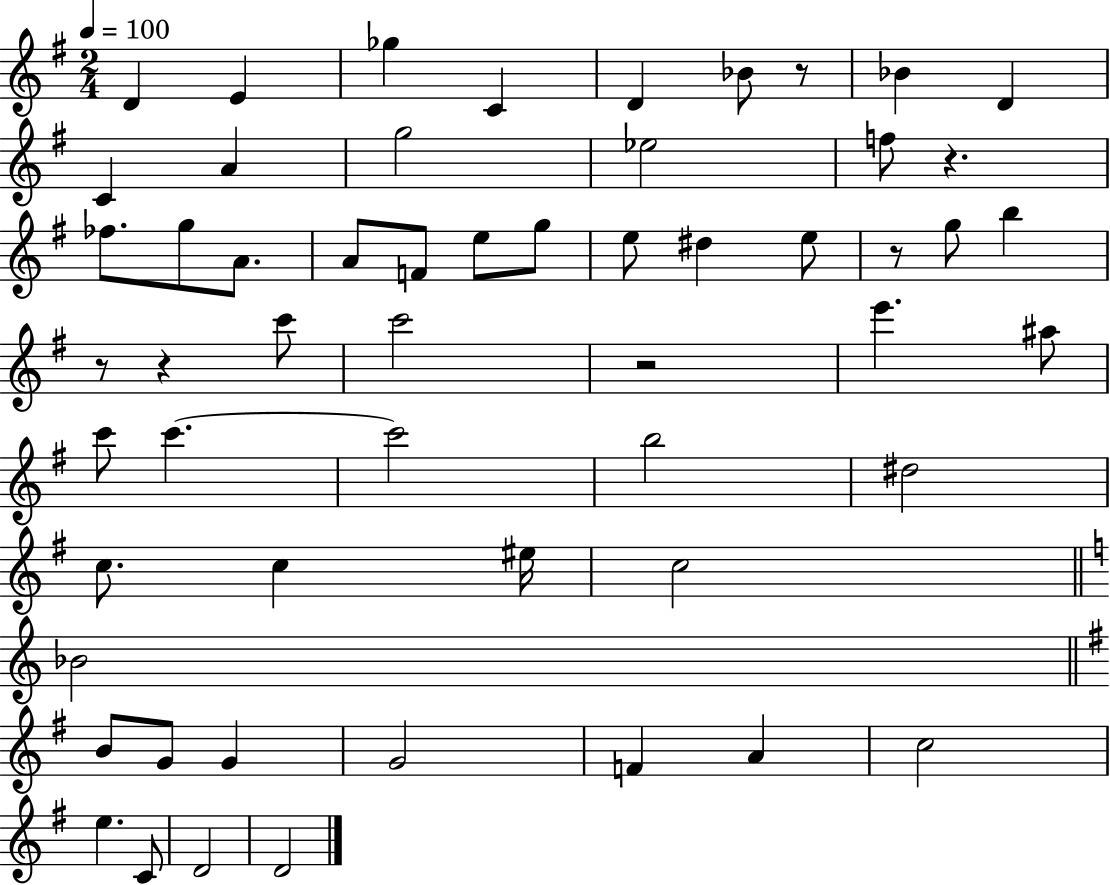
D4/q E4/q Gb5/q C4/q D4/q Bb4/e R/e Bb4/q D4/q C4/q A4/q G5/h Eb5/h F5/e R/q. Fb5/e. G5/e A4/e. A4/e F4/e E5/e G5/e E5/e D#5/q E5/e R/e G5/e B5/q R/e R/q C6/e C6/h R/h E6/q. A#5/e C6/e C6/q. C6/h B5/h D#5/h C5/e. C5/q E#5/s C5/h Bb4/h B4/e G4/e G4/q G4/h F4/q A4/q C5/h E5/q. C4/e D4/h D4/h